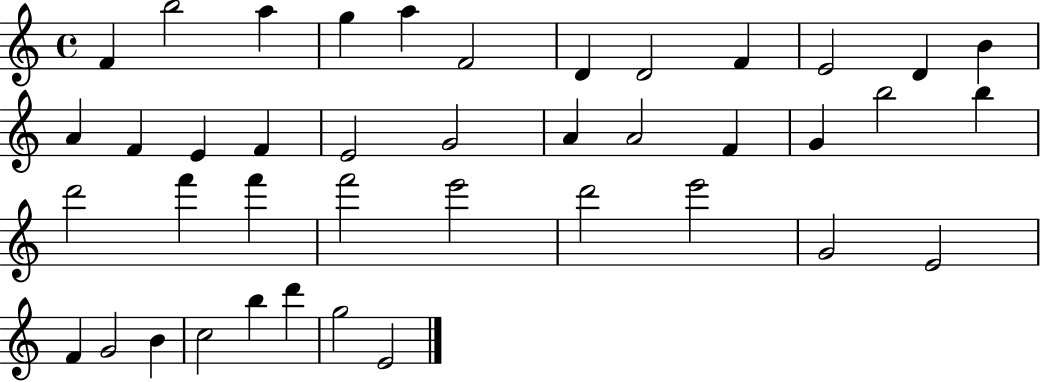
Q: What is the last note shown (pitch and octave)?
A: E4